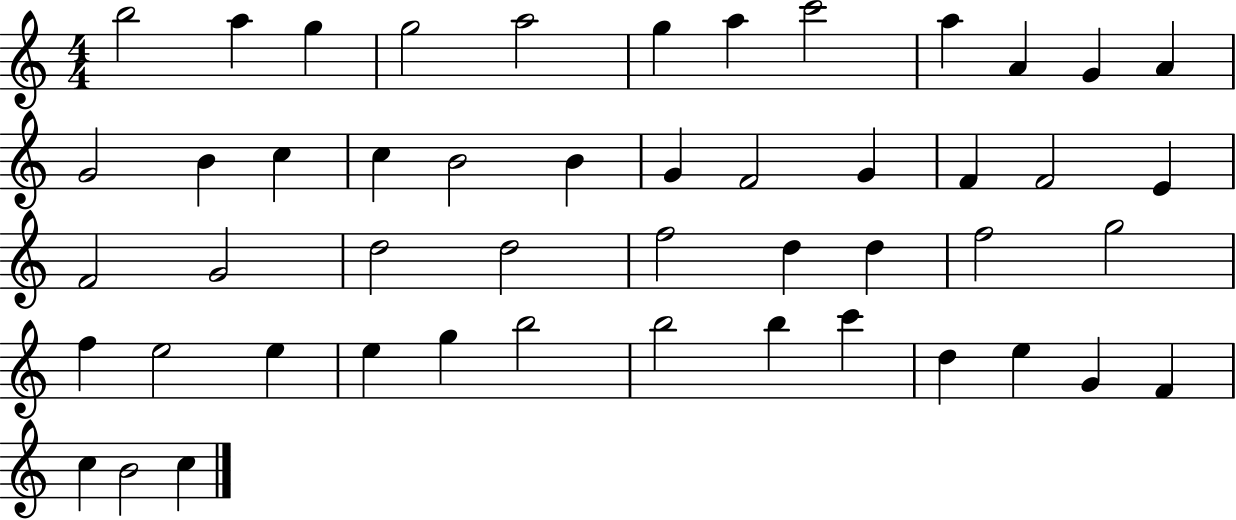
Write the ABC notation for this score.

X:1
T:
M:4/4
L:1/8
K:C
b4 a2 g2 | g4 a4 | g2 a2 c'4 | a2 A2 G2 A2 |
G4 B2 c2 | c2 B4 B2 | G2 F4 G2 | F2 F4 E2 |
F4 G4 | d4 d4 | f4 d2 d2 | f4 g4 |
f2 e4 e2 | e2 g2 b4 | b4 b2 c'2 | d2 e2 G2 F2 |
c2 B4 c2 |]